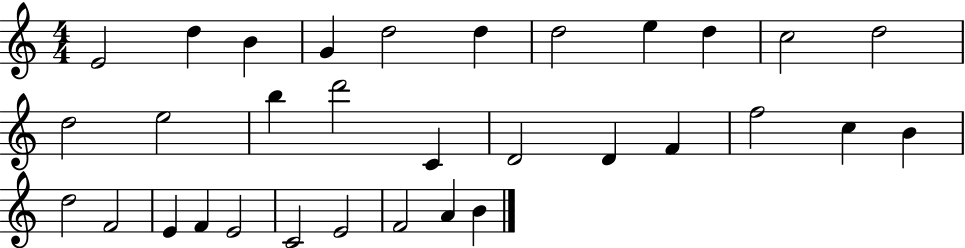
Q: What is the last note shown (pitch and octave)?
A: B4